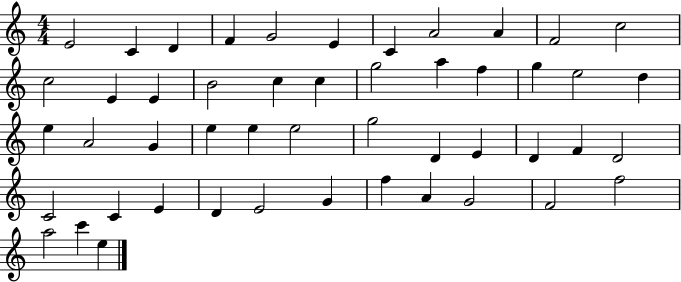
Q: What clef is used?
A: treble